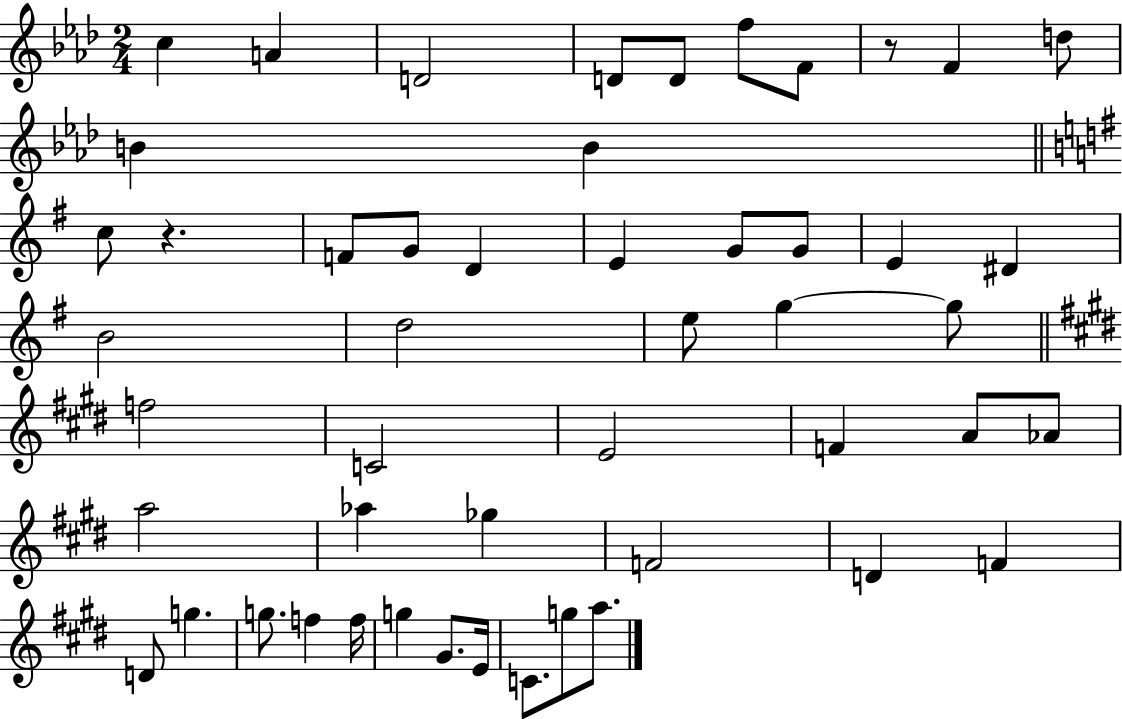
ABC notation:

X:1
T:
M:2/4
L:1/8
K:Ab
c2 =A2 | =D4 | =D =D f F | z F2 =d |
=B2 =B2 ||
K:G
c z3 | =F G D2 | E2 G G | E2 ^D2 |
B4 | d4 | e g2- g ||
K:E
=f4 | =C4 | E4 | =F2 A _A |
a4 | _a2 _g2 | =F4 | =D2 =F2 |
=D =g3 | =g3/2 =f2 =f/2 | =g2 ^G3/2 E/2 | =C3/2 =g a3/2 |]